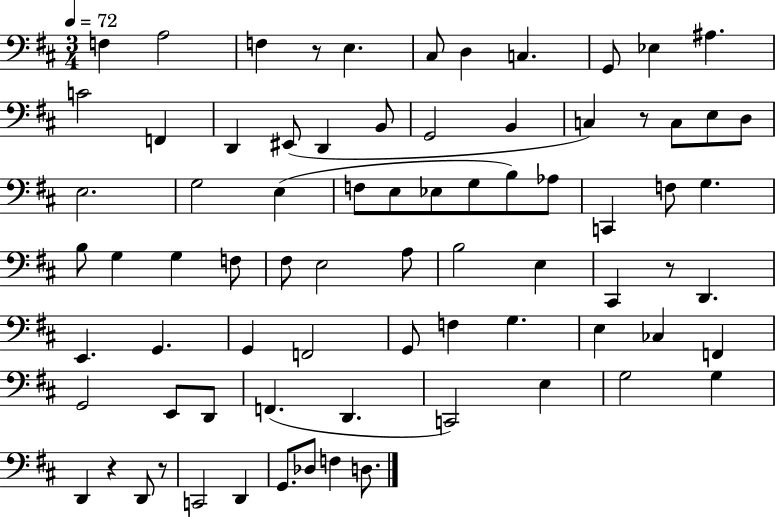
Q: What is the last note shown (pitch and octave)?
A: D3